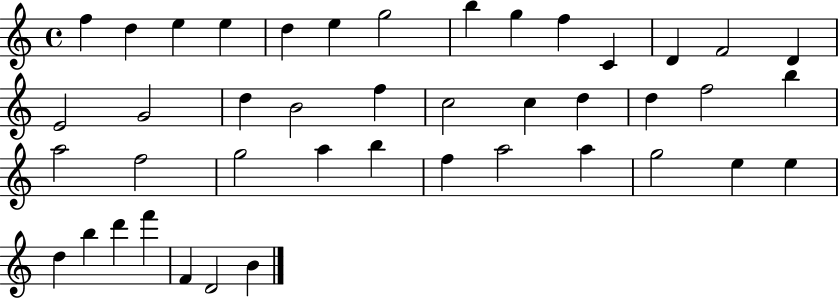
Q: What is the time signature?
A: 4/4